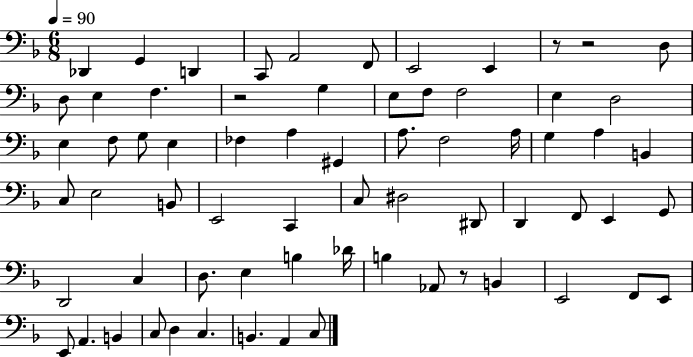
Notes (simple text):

Db2/q G2/q D2/q C2/e A2/h F2/e E2/h E2/q R/e R/h D3/e D3/e E3/q F3/q. R/h G3/q E3/e F3/e F3/h E3/q D3/h E3/q F3/e G3/e E3/q Fb3/q A3/q G#2/q A3/e. F3/h A3/s G3/q A3/q B2/q C3/e E3/h B2/e E2/h C2/q C3/e D#3/h D#2/e D2/q F2/e E2/q G2/e D2/h C3/q D3/e. E3/q B3/q Db4/s B3/q Ab2/e R/e B2/q E2/h F2/e E2/e E2/e A2/q. B2/q C3/e D3/q C3/q. B2/q. A2/q C3/e